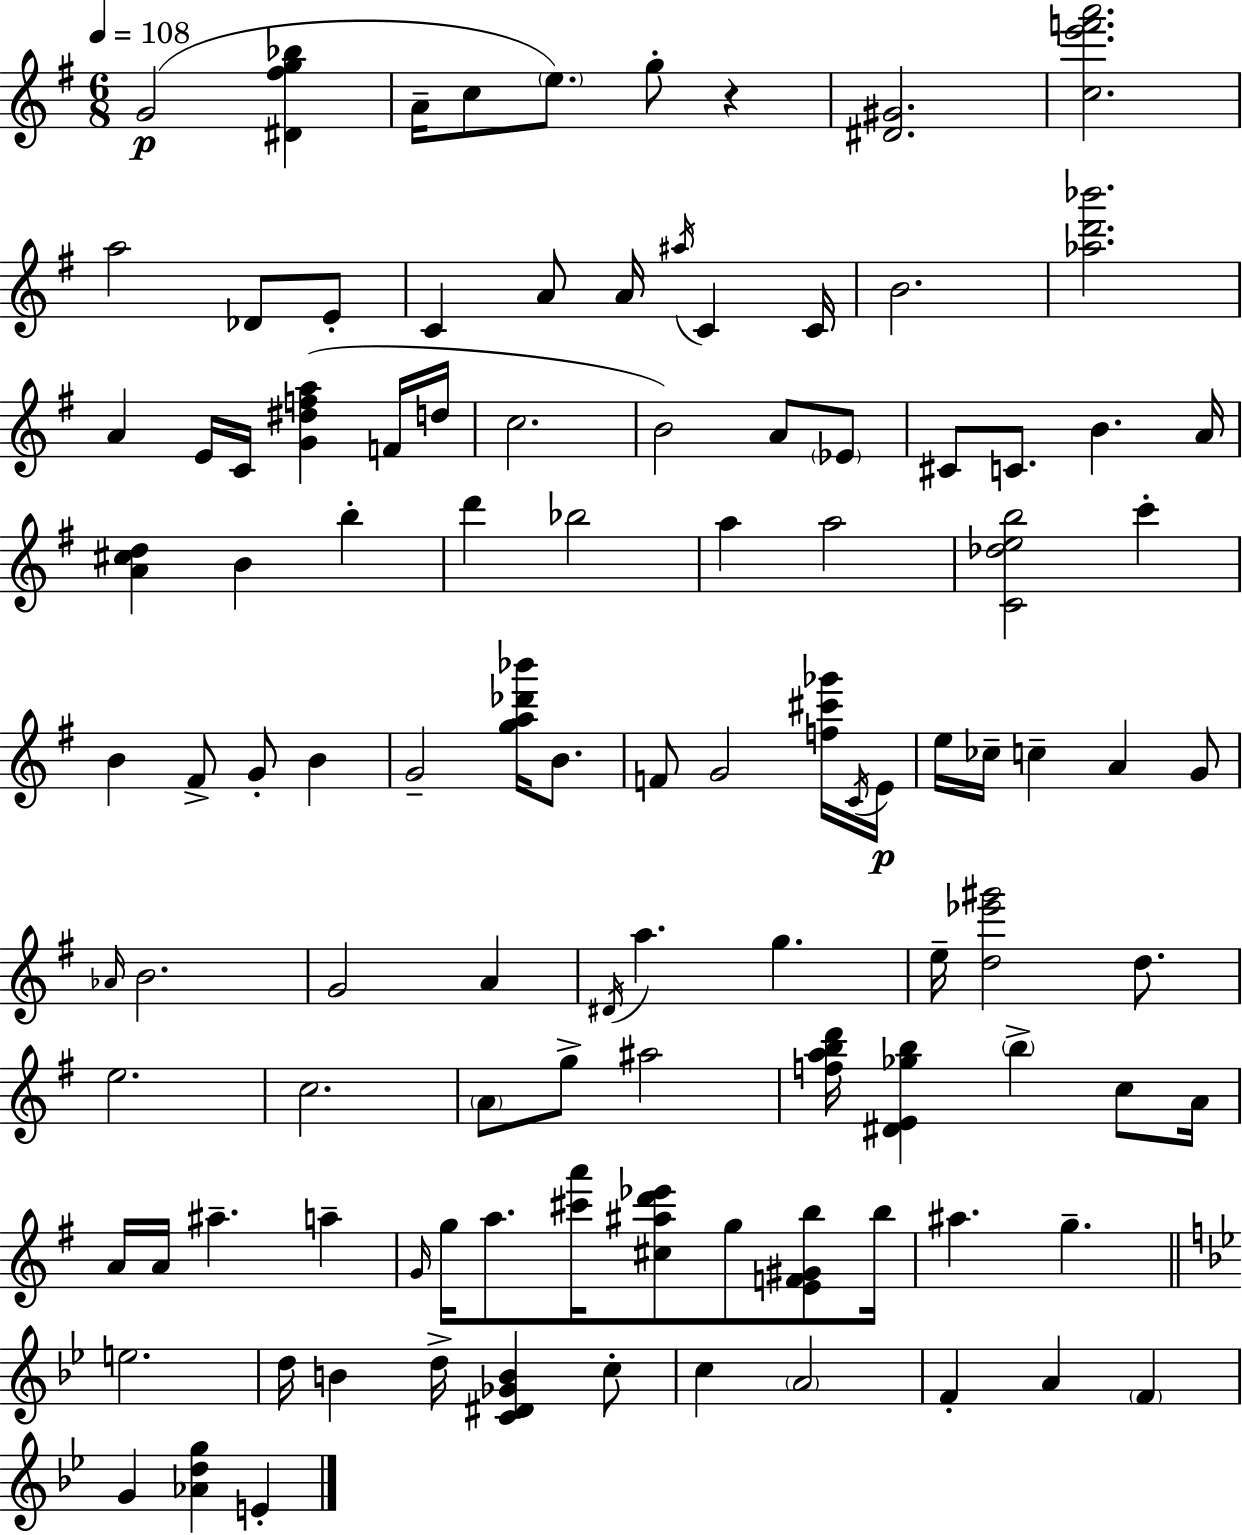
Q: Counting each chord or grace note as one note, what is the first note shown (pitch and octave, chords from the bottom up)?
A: G4